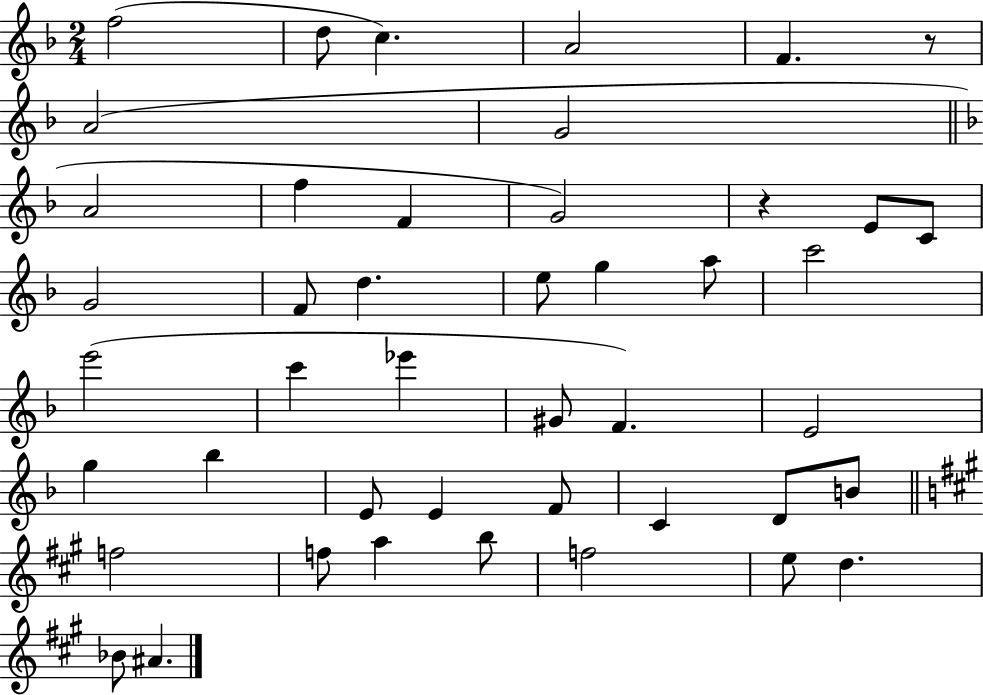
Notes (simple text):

F5/h D5/e C5/q. A4/h F4/q. R/e A4/h G4/h A4/h F5/q F4/q G4/h R/q E4/e C4/e G4/h F4/e D5/q. E5/e G5/q A5/e C6/h E6/h C6/q Eb6/q G#4/e F4/q. E4/h G5/q Bb5/q E4/e E4/q F4/e C4/q D4/e B4/e F5/h F5/e A5/q B5/e F5/h E5/e D5/q. Bb4/e A#4/q.